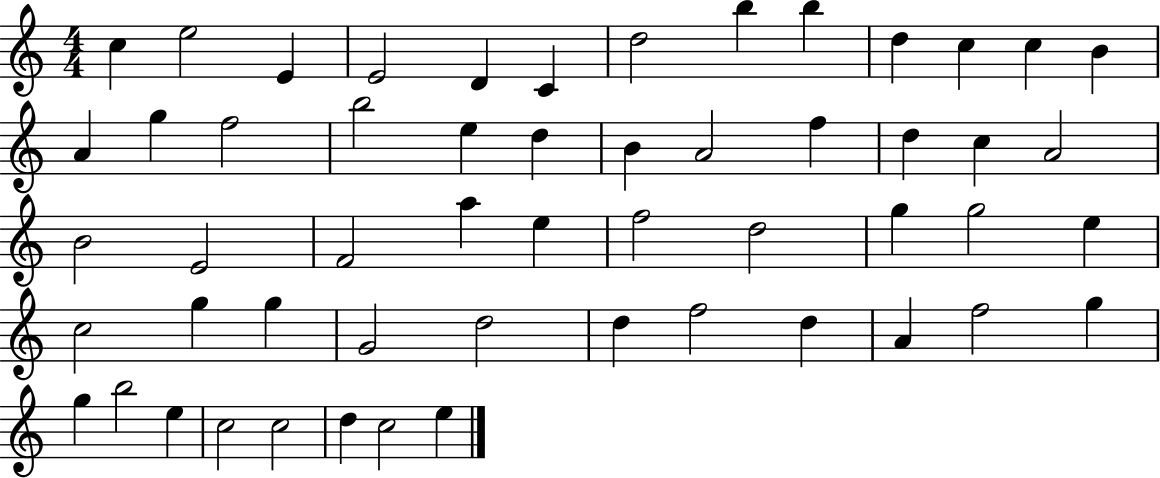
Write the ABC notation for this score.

X:1
T:
M:4/4
L:1/8
K:C
c2 e4 E2 | E4 D2 C2 | d4 b2 b2 | d2 c2 c2 B2 |
A2 g2 f4 | b4 e2 d2 | B2 A4 f2 | d2 c2 A4 |
B4 E4 | F4 a2 e2 | f4 d4 | g2 g4 e2 |
c4 g2 g2 | G4 d4 | d2 f4 d2 | A2 f4 g2 |
g2 b4 e2 | c4 c4 | d2 c4 e2 |]